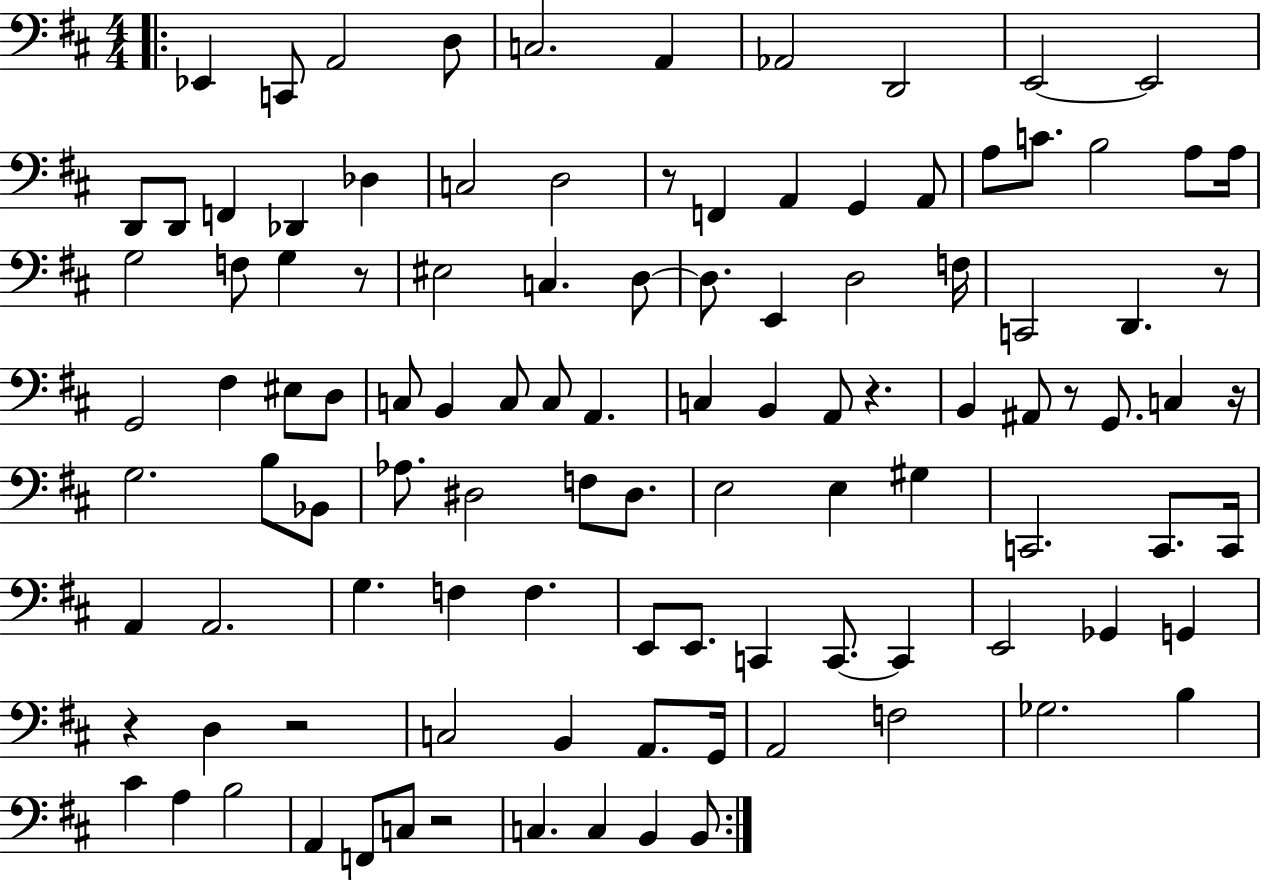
X:1
T:
M:4/4
L:1/8
K:D clef=bass
|: _E,,2 =C,, A,,4 D, | =C,6 A,,2 | _A,,4 D,,4 | E,,4- E,,4 |
D,, D,, =F,,2 _D,,2 _D,2 | =C,4 D,4 | z =F,,2 A,,2 G,,2 A,, | A, =C3/2 B,4 A, A,/2 |
G,4 =F, G,2 z | ^E,4 =C,3 D,- | D,3/2 E,,2 D,4 =F,/2 | =C,,4 D,,3 z |
G,,4 F,2 ^E, D, | =C, B,,2 =C, =C, A,,3 | =C,2 B,,2 A,, z3 | B,,2 ^A,, z G,,3/2 =C,2 z/2 |
G,6 B, _B,, | _A,3/2 ^D,4 =F, ^D,3/2 | E,4 E,2 ^G,2 | =C,,6 =C,,3/2 =C,,/2 |
A,,2 A,,6 | G,3 =F,2 =F,3 | E,, E,,3/2 =C,,2 =C,,3/2- =C,,2 | E,,4 _G,,2 =G,,2 |
z2 D,2 z4 | =C,4 B,,2 A,,3/2 G,,/2 | A,,4 =F,4 | _G,6 B,2 |
C2 A,2 B,4 | A,,2 =F,, =C, z4 | =C,3 =C,2 B,,2 B,, :|